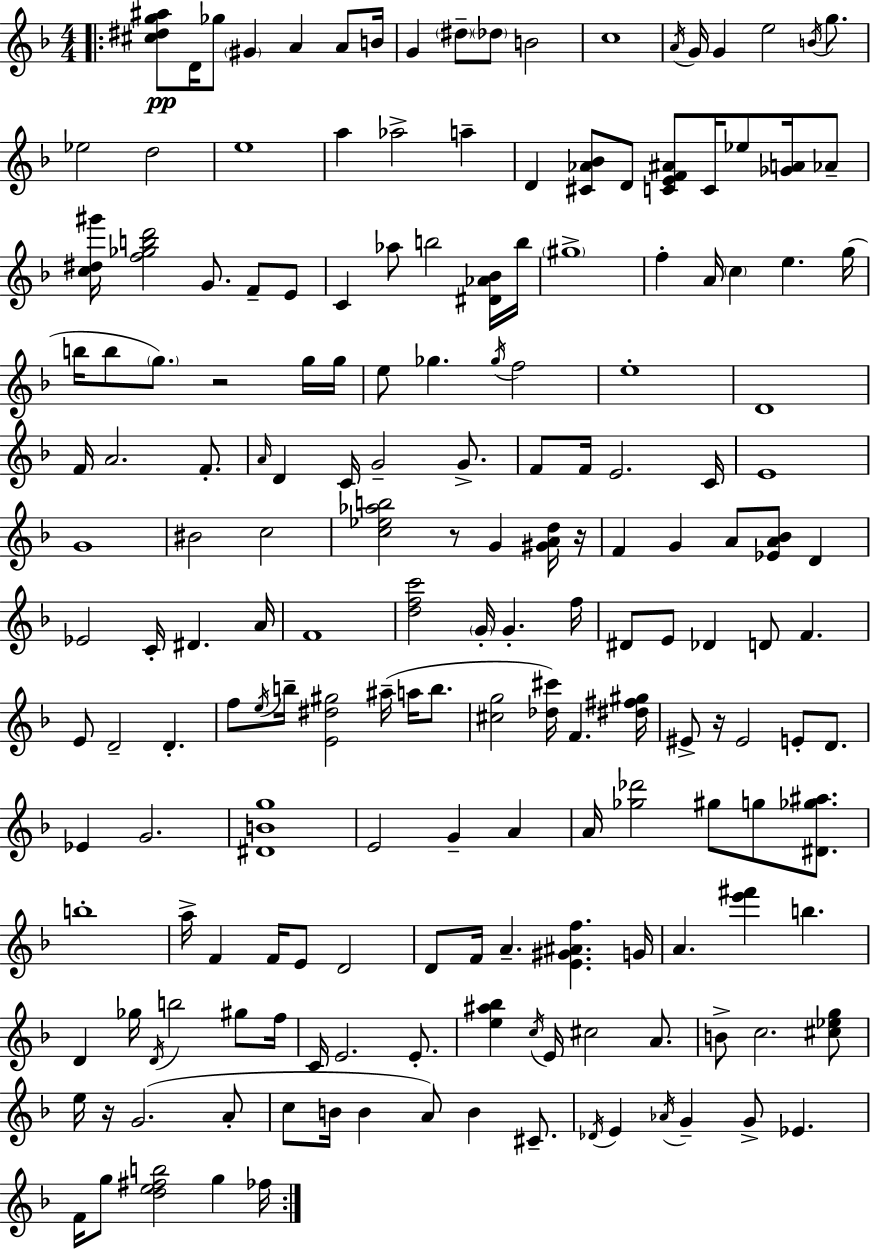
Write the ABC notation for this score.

X:1
T:
M:4/4
L:1/8
K:Dm
|: !pp![^c^dg^a] =D/2 _g ^G2 =A2 =A =B/2 | G2 !tenuto!^d _d =B4 | c8 | {/A/2} G/2 G2 e4 {/=B/2} g3/2 |
_e4 d4 | e8 | a2 !accent!_a4 !tenuto!=a2 | D2 [^C_AB] D [=CEF^A] =C/2 _e [_G=A]/2 !tenuto!_A |
[c^d^g']/2 [f_g=b=d']4 =G3/2 !tenuto!F E | C2 _a =b4 [^D_A_B]/2 =b/2 | !accent!^g8 | .f2 A/2 c2 e3 (g/2 |
=b/2 =b g3/2) z4 g/2 g/2 | e _g3 {/_g/2} f4 | .e8 | D8 |
F/2 A6 .F3/2 | {A/2} D2 C/2 !tenuto!G4 !accent!G3/2 | F F/2 E6 C/2 | E8 |
G8 | ^B4 c4 | [c_e_a=b]4 z G2 [^G=Ad]/2 z/2 | F2 G2 A [_EAB] D2 |
_E4 .C/2 ^D3 A/2 | F8 | [dfc']4 .G/2 .G3 f/2 | ^D E _D2 =D F3 |
E !tenuto!D4 .D3 | f {/e/2} !tenuto!=b/2 [E^d^g]4 (!tenuto!^a/2 =a/2 =b3/2 | [^cg]4 [_d^c']/2) F3 [^d^f^g]/2 | !accent!^E z/2 ^E4 .=E D3/2 |
_E2 G6 | [^D=Bg]8 | E4 !tenuto!G2 A2 | A/2 [_g_d']4 ^g =g [^D_g^a]3/2 |
.=b8 | !accent!a/2 F2 F/2 E D4 | D F/2 !tenuto!A3 [E^G^Af]3 =G/2 | A3 [e'^f']2 =b3 |
D2 _g/2 {/D/2} =b4 ^g f/2 | C/2 E6 .E3/2 | [e^ab]2 {/c/2} E/2 ^c4 =A3/2 | !accent!=B c6 [^c_eg] |
e/2 z/2 (G6 .A | c =B/2 =B2 A) =B2 !tenuto!^C3/2 | {/_D/2} E2 {/_A/2} !tenuto!G2 !accent!G _E3 | F/2 g [de^f=b]4 g2 _f/2 :|